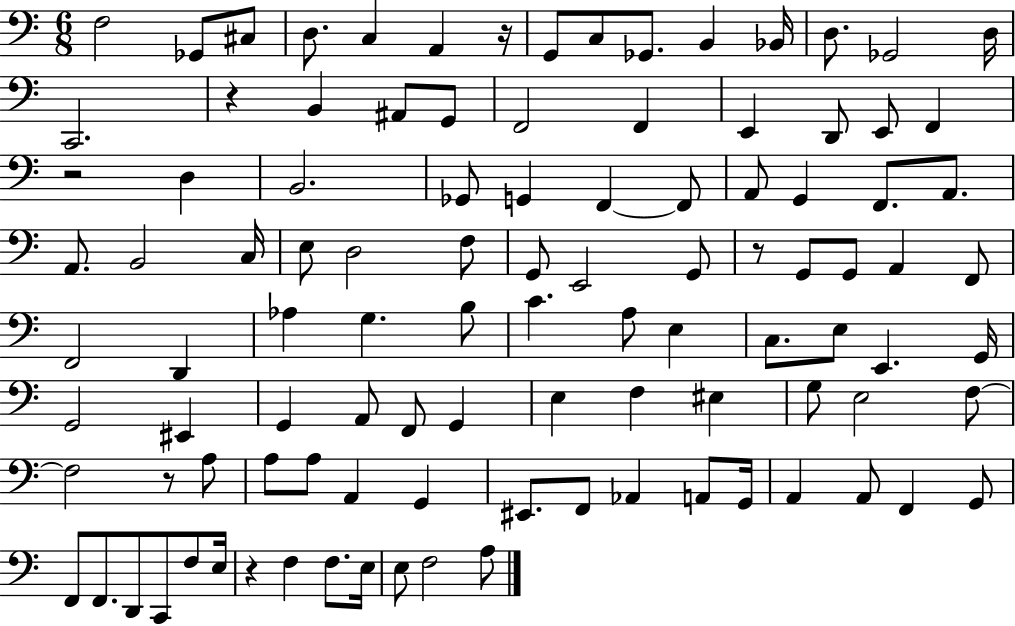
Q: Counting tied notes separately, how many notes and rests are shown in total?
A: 104